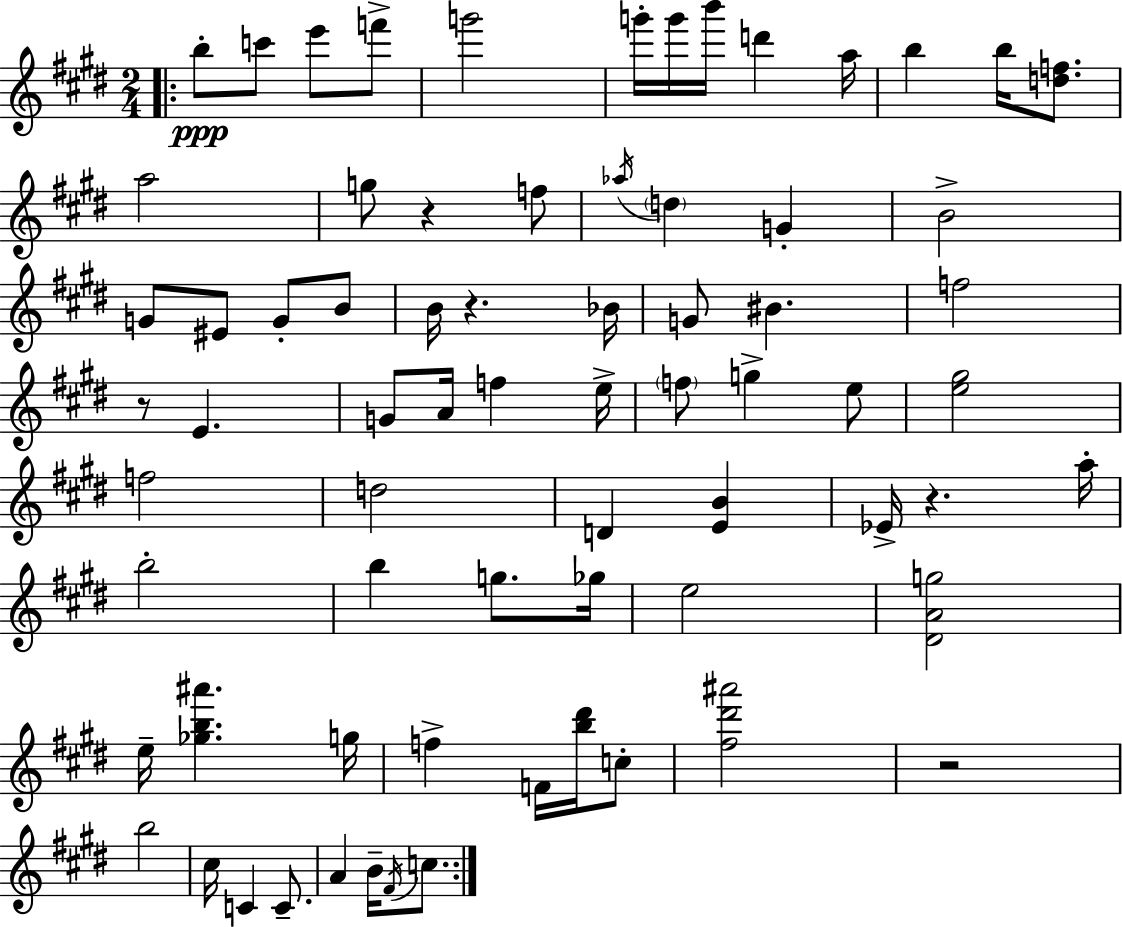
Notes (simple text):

B5/e C6/e E6/e F6/e G6/h G6/s G6/s B6/s D6/q A5/s B5/q B5/s [D5,F5]/e. A5/h G5/e R/q F5/e {Ab5/s} D5/q G4/q B4/h G4/e E#4/e G4/e B4/e B4/s R/q. Bb4/s G4/e B#4/q. F5/h R/e E4/q. G4/e A4/s F5/q E5/s F5/e G5/q E5/e [E5,G#5]/h F5/h D5/h D4/q [E4,B4]/q Eb4/s R/q. A5/s B5/h B5/q G5/e. Gb5/s E5/h [D#4,A4,G5]/h E5/s [Gb5,B5,A#6]/q. G5/s F5/q F4/s [B5,D#6]/s C5/e [F#5,D#6,A#6]/h R/h B5/h C#5/s C4/q C4/e. A4/q B4/s {F#4/s} C5/e.